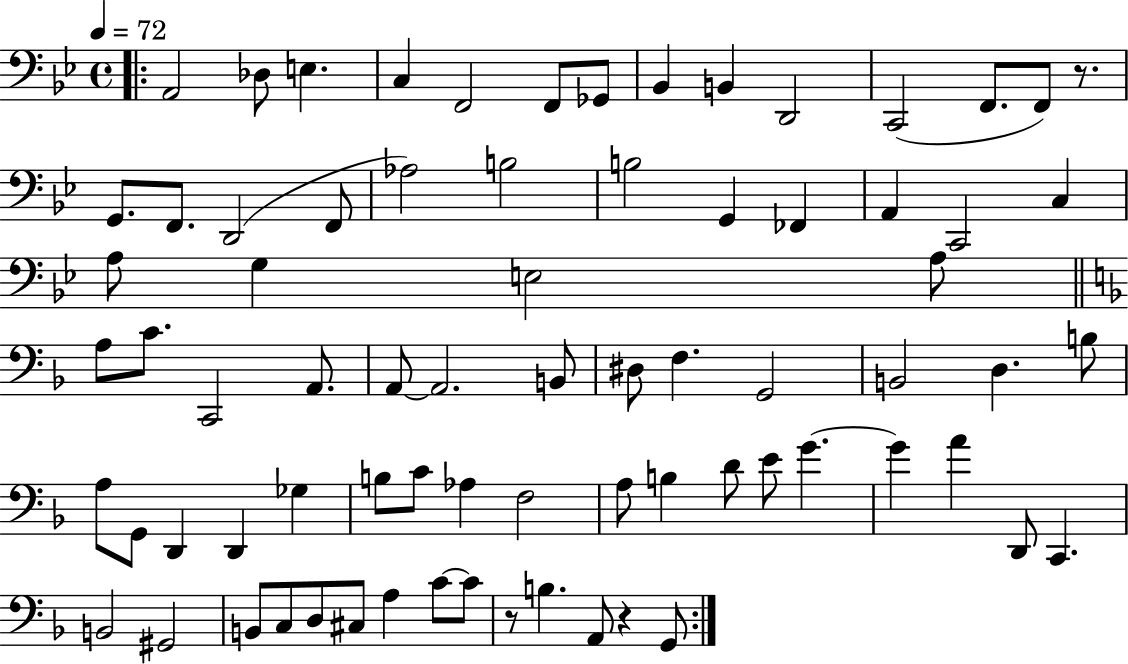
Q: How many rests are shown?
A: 3